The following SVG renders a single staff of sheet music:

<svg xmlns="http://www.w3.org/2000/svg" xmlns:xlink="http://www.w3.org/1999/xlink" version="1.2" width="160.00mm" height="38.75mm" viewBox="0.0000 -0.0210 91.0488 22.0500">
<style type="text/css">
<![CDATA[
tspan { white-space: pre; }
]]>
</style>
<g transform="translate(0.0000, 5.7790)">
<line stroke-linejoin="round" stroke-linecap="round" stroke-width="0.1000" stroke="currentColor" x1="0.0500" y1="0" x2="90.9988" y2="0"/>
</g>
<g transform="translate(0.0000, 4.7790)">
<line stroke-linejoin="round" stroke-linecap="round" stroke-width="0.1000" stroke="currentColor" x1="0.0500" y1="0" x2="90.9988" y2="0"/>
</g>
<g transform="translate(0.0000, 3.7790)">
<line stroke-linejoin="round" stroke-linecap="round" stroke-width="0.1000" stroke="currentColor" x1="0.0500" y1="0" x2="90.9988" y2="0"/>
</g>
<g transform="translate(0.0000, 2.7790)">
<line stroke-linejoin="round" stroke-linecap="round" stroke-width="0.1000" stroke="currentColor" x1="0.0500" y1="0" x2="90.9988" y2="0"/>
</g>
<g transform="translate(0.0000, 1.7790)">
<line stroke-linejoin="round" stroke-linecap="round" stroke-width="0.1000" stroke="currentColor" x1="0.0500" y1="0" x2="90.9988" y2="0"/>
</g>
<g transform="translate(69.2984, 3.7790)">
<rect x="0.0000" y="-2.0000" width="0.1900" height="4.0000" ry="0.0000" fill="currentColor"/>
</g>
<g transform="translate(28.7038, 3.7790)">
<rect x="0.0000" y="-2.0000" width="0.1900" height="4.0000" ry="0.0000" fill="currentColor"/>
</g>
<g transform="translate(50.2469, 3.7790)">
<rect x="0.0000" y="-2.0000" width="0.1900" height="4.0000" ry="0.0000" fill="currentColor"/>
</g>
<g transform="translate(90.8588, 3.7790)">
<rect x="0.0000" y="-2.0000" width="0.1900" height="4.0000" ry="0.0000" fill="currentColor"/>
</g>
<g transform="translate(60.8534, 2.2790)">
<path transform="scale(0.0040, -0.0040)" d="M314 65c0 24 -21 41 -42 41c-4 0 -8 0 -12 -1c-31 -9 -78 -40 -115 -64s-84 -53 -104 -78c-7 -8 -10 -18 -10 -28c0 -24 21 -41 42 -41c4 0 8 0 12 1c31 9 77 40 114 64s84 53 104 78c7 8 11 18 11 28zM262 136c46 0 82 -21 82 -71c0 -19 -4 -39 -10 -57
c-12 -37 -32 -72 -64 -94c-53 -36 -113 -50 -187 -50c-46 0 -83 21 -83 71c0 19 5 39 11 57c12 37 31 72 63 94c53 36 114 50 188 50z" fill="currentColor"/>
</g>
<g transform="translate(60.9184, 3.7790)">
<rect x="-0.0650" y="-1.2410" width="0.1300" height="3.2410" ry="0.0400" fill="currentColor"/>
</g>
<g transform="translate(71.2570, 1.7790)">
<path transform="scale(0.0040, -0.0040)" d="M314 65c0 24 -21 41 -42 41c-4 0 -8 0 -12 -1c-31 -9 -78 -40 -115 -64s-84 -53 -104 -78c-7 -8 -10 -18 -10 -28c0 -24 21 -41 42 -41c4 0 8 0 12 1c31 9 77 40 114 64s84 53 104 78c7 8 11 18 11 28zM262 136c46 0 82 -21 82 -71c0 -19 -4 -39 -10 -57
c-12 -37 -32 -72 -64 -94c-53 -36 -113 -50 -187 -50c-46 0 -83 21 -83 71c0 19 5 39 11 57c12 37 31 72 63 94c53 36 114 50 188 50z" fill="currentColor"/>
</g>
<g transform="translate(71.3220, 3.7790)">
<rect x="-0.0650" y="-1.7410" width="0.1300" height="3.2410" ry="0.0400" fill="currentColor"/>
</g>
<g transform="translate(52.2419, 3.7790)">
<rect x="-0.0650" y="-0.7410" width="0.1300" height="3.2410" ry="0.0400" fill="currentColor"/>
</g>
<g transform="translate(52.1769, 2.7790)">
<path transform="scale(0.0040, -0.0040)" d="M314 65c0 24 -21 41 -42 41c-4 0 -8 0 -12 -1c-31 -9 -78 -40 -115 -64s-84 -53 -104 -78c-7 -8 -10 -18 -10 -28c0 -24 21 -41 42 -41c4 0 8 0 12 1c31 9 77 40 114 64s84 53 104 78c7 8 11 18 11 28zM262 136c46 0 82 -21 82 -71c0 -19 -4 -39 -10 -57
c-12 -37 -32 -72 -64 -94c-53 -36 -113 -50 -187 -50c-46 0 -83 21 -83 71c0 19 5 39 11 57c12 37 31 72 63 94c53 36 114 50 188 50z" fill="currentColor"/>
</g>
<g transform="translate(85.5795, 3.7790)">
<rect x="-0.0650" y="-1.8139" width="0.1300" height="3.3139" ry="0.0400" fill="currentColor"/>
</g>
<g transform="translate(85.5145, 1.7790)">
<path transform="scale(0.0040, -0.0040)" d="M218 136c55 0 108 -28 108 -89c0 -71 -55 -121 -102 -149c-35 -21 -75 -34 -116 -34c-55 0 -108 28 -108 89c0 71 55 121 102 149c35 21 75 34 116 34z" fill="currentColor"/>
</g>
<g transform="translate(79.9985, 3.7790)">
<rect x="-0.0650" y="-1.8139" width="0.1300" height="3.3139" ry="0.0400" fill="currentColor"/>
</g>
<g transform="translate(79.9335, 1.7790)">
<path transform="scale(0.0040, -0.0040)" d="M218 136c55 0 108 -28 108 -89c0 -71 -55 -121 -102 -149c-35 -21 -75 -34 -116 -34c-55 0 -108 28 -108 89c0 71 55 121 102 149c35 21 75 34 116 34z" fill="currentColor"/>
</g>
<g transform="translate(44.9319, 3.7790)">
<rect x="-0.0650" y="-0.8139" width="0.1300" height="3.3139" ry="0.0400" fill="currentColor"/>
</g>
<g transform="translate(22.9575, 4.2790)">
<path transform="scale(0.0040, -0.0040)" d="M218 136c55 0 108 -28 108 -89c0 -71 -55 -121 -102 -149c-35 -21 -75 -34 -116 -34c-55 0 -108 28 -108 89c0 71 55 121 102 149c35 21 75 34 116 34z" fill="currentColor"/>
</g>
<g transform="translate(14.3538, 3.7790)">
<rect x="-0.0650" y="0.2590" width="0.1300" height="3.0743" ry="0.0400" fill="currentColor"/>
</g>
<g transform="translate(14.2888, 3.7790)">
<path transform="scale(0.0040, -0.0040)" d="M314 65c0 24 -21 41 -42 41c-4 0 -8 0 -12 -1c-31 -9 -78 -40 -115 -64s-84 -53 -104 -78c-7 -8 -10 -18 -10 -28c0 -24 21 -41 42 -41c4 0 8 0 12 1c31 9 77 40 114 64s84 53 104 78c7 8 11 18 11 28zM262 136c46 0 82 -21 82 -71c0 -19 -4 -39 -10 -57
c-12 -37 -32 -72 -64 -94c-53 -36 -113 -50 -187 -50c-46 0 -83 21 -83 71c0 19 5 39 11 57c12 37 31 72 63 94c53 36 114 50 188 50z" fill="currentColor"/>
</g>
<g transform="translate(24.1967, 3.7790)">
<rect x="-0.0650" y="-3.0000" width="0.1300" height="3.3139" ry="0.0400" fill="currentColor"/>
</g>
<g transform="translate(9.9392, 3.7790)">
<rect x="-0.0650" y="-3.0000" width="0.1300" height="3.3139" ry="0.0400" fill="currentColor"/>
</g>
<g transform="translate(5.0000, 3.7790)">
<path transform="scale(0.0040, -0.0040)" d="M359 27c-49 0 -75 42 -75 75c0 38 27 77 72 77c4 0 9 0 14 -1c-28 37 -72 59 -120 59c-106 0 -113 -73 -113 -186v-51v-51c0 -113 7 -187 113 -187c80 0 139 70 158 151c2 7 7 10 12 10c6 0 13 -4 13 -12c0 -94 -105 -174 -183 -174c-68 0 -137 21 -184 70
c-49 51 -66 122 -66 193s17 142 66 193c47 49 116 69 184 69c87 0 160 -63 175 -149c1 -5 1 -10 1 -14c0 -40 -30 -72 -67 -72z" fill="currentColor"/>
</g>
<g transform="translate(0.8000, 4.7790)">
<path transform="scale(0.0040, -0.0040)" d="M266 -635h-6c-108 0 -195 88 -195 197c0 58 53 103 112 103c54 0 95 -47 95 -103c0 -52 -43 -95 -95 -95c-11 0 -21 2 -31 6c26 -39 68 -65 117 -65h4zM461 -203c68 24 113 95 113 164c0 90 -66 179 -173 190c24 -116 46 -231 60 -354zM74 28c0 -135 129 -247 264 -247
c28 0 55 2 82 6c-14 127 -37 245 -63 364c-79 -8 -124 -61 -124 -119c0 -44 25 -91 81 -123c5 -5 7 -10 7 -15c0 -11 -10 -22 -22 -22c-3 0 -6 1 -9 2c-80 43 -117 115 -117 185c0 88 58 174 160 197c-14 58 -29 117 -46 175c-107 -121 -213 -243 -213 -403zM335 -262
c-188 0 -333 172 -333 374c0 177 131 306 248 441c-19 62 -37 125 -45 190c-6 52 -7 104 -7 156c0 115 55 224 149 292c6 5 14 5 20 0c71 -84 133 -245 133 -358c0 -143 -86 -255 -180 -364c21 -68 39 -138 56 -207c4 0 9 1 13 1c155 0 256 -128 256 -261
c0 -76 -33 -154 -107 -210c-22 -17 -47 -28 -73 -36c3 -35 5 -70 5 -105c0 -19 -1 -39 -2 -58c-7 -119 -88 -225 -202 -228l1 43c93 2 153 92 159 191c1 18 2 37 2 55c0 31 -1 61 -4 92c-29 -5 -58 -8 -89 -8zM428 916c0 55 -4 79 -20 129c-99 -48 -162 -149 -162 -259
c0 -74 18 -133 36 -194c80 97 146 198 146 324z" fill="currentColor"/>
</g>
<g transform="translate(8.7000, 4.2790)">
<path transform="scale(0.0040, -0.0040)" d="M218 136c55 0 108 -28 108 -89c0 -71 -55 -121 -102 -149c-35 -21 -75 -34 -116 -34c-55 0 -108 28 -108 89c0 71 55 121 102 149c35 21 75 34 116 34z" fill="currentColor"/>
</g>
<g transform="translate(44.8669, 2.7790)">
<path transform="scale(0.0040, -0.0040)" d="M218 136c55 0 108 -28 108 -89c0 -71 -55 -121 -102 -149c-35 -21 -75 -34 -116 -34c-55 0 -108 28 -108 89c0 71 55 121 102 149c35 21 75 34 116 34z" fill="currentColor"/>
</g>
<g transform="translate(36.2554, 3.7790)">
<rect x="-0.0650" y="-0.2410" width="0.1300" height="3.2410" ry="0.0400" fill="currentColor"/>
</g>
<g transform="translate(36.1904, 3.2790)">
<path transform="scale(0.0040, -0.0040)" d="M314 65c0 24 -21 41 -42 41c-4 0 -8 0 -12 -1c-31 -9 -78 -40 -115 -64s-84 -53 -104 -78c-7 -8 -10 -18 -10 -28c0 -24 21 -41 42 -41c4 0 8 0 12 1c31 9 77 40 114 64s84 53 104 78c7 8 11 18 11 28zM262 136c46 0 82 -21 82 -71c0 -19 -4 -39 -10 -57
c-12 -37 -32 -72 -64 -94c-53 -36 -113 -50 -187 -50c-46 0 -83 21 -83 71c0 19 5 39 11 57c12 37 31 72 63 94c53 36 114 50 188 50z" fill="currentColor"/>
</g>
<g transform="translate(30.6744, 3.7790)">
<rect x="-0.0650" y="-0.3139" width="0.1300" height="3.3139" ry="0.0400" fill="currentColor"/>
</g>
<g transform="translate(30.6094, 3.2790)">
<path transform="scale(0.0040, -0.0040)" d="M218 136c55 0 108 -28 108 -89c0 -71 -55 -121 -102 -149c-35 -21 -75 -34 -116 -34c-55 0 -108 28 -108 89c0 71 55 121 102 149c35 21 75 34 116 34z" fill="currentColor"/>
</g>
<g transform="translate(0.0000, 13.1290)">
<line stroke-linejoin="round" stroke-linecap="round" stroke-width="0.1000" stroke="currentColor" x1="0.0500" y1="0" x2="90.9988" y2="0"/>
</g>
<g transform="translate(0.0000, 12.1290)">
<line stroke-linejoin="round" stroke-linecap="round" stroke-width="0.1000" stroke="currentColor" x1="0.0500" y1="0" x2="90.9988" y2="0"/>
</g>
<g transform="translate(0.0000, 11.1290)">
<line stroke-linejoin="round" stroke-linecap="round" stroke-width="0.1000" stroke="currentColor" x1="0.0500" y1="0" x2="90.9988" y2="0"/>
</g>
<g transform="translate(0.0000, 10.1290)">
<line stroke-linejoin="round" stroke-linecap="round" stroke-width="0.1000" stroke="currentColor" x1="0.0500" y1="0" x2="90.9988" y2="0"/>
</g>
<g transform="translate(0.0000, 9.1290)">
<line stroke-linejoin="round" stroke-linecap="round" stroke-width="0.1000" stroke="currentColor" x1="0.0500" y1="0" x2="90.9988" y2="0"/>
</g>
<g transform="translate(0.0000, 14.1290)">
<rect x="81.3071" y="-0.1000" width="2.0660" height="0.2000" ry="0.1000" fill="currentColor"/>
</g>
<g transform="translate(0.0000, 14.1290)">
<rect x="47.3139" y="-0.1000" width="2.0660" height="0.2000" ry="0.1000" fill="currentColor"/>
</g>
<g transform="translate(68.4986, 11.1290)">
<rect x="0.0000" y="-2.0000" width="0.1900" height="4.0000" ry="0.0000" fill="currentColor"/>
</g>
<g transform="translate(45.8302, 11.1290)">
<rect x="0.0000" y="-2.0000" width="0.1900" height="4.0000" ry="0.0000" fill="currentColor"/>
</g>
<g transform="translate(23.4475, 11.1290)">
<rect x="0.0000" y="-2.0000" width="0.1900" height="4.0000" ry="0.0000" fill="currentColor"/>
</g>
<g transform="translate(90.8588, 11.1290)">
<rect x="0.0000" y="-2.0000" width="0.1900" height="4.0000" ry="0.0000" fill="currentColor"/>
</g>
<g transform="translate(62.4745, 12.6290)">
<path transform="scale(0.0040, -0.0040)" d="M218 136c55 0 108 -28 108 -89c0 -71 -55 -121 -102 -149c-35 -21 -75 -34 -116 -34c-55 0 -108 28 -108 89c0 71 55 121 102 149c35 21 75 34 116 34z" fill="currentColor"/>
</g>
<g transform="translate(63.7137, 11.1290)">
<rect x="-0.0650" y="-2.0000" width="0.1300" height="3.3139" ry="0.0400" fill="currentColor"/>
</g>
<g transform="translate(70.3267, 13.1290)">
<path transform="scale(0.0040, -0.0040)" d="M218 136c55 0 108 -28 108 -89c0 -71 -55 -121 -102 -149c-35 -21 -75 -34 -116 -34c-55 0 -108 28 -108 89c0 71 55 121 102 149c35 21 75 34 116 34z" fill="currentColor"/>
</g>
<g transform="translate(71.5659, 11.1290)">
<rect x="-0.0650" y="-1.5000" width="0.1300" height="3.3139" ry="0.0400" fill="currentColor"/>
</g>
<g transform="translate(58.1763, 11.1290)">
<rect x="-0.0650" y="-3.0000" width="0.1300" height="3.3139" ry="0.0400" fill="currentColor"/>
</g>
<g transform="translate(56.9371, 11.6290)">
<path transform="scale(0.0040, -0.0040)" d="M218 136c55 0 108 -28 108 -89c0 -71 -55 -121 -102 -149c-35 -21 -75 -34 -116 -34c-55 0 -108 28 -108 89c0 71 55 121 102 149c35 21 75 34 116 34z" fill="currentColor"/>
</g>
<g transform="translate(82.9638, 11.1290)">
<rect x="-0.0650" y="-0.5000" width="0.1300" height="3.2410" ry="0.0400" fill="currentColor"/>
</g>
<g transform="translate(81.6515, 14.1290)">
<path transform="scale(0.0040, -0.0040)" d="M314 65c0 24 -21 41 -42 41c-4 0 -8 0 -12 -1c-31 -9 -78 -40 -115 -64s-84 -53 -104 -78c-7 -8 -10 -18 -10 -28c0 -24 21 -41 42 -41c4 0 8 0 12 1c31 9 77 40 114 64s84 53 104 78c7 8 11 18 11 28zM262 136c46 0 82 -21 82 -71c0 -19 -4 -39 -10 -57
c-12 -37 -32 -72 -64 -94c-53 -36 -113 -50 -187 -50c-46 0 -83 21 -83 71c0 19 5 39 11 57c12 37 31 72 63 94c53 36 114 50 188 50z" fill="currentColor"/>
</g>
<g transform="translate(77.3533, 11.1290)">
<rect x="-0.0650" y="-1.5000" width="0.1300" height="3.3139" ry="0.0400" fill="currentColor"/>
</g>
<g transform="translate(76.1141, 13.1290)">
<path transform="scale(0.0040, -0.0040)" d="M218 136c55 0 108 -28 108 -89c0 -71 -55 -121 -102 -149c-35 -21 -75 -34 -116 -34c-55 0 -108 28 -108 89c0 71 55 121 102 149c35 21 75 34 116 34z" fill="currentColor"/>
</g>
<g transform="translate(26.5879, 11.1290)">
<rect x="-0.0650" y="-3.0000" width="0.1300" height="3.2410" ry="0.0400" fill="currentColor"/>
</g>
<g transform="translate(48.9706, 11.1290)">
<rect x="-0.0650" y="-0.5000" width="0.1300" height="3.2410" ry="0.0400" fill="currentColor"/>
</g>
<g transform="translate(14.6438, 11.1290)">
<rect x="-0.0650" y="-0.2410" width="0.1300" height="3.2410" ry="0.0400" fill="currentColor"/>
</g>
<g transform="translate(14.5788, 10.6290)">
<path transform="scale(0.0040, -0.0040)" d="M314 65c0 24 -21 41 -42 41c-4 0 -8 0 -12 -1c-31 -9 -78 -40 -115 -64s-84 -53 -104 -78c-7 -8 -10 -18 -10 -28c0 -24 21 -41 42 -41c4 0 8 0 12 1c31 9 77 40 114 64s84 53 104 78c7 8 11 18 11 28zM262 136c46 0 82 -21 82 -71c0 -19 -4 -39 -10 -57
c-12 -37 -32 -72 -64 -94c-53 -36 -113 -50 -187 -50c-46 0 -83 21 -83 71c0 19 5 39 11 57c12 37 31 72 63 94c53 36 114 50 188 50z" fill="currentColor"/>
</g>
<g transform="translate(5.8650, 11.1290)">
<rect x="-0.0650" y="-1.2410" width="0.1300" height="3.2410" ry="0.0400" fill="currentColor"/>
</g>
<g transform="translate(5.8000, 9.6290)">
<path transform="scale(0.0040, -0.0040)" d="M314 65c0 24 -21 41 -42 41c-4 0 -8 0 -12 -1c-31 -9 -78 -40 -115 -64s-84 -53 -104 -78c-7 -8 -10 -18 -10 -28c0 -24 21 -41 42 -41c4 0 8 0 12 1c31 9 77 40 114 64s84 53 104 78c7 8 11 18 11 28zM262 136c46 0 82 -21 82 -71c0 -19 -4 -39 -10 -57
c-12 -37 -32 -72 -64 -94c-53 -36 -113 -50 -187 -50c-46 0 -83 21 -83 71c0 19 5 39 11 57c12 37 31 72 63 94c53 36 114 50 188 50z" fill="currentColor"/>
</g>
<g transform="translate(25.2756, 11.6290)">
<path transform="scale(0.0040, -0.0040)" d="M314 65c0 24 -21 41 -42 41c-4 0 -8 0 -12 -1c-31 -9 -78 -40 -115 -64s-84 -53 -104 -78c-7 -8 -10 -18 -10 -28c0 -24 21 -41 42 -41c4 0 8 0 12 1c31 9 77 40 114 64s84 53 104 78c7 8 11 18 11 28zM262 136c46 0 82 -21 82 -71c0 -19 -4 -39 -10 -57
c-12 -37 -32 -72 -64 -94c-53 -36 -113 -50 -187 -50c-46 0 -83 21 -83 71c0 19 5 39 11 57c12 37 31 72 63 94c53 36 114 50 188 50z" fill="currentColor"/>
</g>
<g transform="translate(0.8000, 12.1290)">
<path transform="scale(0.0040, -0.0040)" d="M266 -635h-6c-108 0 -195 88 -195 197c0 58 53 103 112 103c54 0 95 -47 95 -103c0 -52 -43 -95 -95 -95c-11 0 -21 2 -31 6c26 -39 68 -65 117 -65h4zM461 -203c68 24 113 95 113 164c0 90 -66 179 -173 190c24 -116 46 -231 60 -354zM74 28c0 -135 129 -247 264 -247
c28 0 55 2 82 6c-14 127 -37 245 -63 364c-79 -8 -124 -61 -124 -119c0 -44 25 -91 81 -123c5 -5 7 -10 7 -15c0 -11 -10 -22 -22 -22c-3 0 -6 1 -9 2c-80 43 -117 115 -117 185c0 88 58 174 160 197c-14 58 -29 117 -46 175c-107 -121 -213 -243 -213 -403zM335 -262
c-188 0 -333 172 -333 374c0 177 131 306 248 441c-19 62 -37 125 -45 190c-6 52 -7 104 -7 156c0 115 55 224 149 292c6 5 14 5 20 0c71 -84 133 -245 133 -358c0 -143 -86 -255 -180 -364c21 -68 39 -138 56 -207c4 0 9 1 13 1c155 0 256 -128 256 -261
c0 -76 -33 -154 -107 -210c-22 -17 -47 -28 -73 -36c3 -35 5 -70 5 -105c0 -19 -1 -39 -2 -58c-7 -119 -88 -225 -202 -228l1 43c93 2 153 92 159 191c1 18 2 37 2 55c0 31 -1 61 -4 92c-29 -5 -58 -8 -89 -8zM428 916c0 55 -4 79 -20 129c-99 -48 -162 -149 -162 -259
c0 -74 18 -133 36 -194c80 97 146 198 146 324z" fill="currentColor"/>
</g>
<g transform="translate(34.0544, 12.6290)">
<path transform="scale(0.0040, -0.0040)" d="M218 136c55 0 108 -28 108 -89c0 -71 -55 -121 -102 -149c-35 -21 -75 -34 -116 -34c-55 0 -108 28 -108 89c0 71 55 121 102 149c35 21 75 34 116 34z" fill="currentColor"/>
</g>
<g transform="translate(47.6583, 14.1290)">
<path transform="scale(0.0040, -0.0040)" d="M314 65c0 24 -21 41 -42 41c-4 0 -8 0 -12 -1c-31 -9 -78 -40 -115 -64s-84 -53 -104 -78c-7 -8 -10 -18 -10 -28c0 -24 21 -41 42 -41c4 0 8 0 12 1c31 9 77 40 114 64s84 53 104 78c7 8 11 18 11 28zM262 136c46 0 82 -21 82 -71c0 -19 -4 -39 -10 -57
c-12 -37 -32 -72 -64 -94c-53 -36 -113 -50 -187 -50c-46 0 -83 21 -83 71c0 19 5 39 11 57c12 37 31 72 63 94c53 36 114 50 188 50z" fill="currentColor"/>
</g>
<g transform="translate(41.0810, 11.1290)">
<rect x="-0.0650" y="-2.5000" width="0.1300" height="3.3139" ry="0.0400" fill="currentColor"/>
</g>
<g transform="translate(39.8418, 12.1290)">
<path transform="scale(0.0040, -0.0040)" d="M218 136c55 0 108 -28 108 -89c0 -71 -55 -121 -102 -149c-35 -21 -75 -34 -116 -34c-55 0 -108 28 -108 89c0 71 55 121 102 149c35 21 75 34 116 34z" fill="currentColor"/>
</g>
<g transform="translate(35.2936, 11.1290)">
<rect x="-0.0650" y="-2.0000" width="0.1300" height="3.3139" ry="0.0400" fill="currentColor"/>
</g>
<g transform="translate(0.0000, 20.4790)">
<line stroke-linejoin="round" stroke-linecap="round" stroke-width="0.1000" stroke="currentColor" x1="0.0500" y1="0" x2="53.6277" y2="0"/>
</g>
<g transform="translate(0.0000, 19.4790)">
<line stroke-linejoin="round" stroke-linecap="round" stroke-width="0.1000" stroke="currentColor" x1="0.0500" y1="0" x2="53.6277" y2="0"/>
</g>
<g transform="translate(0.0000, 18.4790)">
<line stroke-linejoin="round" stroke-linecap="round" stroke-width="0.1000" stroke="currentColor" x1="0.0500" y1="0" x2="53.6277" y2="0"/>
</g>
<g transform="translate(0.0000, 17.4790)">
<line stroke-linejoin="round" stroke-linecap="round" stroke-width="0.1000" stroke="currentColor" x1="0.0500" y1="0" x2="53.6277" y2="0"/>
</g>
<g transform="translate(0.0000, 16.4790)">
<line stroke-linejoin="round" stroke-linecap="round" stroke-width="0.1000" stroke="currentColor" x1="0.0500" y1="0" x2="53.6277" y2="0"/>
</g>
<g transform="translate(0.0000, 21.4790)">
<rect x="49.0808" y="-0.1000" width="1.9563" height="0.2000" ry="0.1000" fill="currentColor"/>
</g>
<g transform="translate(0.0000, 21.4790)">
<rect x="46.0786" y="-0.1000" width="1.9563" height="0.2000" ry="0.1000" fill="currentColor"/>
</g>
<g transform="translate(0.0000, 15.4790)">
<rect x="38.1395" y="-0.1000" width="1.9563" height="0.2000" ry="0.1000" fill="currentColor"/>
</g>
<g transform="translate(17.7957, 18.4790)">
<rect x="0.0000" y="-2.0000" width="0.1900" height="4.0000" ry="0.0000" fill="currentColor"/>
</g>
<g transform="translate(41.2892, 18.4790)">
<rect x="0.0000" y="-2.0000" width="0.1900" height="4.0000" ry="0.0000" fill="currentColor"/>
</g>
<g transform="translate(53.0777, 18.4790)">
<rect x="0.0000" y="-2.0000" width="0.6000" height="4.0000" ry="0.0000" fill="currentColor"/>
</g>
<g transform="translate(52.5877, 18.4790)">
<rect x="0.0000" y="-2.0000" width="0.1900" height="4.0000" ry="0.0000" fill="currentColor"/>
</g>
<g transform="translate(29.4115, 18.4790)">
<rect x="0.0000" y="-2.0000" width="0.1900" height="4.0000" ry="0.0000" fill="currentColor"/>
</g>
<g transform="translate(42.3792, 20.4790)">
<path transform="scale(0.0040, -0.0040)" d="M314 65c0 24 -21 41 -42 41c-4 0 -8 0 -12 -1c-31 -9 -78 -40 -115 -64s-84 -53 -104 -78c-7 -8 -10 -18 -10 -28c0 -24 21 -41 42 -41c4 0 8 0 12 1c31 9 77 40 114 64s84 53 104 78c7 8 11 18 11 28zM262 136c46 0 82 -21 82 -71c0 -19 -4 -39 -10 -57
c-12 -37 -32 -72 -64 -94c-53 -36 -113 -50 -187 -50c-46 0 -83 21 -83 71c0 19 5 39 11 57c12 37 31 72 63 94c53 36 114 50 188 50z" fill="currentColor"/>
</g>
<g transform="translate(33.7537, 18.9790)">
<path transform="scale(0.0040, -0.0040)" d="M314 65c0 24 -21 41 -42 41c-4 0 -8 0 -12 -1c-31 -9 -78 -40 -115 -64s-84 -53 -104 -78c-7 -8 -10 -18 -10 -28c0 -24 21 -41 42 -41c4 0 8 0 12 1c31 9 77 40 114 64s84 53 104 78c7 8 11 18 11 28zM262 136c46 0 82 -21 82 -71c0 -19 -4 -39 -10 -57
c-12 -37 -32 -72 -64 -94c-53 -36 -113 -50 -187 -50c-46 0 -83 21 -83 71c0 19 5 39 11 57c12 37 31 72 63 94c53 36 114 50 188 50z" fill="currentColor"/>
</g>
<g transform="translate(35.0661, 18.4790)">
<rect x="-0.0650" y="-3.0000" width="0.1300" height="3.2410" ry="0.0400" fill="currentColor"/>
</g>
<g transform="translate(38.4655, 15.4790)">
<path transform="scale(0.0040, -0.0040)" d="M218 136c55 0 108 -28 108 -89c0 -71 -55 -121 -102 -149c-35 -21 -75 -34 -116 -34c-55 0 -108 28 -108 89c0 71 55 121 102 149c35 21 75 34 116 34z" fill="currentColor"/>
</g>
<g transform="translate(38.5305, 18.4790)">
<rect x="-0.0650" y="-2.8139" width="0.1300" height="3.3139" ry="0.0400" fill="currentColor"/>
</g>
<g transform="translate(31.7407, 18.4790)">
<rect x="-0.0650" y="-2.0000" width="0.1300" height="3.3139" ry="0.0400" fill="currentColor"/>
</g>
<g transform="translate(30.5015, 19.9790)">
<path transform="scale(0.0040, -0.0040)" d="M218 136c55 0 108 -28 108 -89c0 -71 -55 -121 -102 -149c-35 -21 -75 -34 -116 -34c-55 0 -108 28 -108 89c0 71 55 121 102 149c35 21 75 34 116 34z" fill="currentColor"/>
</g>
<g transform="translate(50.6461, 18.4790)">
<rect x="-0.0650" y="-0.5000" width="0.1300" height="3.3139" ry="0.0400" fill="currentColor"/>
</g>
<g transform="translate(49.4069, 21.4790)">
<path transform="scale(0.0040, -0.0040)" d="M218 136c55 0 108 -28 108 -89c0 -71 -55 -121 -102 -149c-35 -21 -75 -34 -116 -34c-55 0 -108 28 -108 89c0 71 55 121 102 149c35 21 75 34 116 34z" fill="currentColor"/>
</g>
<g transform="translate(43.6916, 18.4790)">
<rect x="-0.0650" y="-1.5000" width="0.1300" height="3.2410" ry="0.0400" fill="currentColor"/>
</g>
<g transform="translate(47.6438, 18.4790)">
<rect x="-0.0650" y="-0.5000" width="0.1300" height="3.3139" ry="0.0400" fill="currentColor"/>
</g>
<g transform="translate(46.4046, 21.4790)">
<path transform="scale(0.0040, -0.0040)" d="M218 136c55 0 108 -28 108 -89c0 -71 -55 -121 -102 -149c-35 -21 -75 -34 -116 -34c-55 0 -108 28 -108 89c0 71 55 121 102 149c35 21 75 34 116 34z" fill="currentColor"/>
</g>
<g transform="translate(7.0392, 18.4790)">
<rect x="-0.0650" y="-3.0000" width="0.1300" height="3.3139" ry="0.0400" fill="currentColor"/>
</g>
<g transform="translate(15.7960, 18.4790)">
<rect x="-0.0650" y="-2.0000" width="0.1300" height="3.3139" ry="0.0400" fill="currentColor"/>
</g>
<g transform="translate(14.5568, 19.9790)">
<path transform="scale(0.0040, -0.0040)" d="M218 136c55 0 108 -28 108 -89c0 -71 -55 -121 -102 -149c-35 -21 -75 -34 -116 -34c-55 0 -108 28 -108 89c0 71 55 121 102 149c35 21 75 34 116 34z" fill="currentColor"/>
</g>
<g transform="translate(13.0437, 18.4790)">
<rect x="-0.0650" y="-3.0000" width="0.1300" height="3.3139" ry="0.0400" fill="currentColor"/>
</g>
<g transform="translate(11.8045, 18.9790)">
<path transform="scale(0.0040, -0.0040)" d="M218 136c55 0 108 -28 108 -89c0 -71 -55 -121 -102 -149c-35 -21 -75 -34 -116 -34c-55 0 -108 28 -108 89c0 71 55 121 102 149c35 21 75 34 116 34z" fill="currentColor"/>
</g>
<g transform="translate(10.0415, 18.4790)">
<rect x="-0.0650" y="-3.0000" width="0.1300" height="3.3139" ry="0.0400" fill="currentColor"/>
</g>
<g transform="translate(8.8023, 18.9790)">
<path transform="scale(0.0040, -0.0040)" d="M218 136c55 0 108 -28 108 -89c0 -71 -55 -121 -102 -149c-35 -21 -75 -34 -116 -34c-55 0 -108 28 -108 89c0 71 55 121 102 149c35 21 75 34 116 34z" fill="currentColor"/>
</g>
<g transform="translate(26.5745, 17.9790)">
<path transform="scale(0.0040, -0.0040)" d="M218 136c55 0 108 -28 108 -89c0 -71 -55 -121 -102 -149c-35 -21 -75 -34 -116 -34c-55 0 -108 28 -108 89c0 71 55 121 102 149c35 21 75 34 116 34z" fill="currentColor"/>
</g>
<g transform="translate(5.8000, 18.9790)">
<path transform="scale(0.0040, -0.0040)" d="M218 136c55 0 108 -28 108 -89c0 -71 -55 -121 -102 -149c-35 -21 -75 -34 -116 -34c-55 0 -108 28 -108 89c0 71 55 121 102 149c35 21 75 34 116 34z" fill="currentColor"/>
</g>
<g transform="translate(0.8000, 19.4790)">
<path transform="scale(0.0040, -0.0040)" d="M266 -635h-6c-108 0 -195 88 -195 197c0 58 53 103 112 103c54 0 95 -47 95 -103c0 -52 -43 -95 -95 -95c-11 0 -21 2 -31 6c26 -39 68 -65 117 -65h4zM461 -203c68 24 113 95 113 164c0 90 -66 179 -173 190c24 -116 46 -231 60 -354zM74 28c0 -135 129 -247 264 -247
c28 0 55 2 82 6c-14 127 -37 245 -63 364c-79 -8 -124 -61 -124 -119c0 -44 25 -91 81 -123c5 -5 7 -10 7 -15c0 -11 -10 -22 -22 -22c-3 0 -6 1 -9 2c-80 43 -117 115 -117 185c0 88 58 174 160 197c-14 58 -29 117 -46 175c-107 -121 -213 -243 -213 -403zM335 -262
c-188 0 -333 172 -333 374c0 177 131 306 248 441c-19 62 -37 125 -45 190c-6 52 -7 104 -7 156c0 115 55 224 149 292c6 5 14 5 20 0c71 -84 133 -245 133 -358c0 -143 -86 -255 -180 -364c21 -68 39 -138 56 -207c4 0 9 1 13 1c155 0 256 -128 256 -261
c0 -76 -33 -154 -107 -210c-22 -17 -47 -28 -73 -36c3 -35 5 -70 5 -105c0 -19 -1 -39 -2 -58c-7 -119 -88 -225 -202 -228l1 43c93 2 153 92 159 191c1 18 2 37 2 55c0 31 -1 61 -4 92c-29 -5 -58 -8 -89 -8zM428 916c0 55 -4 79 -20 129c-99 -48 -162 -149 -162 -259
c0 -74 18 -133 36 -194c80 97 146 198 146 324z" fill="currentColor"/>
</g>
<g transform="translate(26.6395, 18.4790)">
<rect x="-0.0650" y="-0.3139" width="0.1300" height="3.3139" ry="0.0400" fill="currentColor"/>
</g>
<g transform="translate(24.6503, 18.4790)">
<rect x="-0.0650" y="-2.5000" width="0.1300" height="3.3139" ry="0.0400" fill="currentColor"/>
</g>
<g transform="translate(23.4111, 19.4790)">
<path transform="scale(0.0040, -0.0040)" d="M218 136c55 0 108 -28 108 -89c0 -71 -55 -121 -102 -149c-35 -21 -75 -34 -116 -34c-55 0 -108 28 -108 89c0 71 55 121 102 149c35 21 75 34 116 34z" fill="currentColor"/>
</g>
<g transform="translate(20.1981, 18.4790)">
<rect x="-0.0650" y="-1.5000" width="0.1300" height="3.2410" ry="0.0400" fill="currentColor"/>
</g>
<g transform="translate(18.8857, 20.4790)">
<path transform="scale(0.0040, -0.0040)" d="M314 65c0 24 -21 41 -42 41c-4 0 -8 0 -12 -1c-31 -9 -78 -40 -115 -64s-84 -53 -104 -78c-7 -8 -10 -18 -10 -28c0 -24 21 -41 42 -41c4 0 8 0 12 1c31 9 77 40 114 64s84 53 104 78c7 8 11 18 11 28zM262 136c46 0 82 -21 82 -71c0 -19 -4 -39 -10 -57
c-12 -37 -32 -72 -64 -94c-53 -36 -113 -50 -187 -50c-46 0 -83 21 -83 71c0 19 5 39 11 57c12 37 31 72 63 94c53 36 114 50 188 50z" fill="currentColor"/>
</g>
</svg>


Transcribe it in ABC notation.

X:1
T:
M:C
L:1/8
K:C
A2 B4 A2 | c2 c4 d2 | d4 e4 | f4 f2 f2 |
e4 c4 | A4 F2 G2 | C4 A2 F2 | E2 E2 C4 |
A2 A2 A2 F2 | E4 G2 c2 | F2 A4 a2 | E4 C2 C2 |]